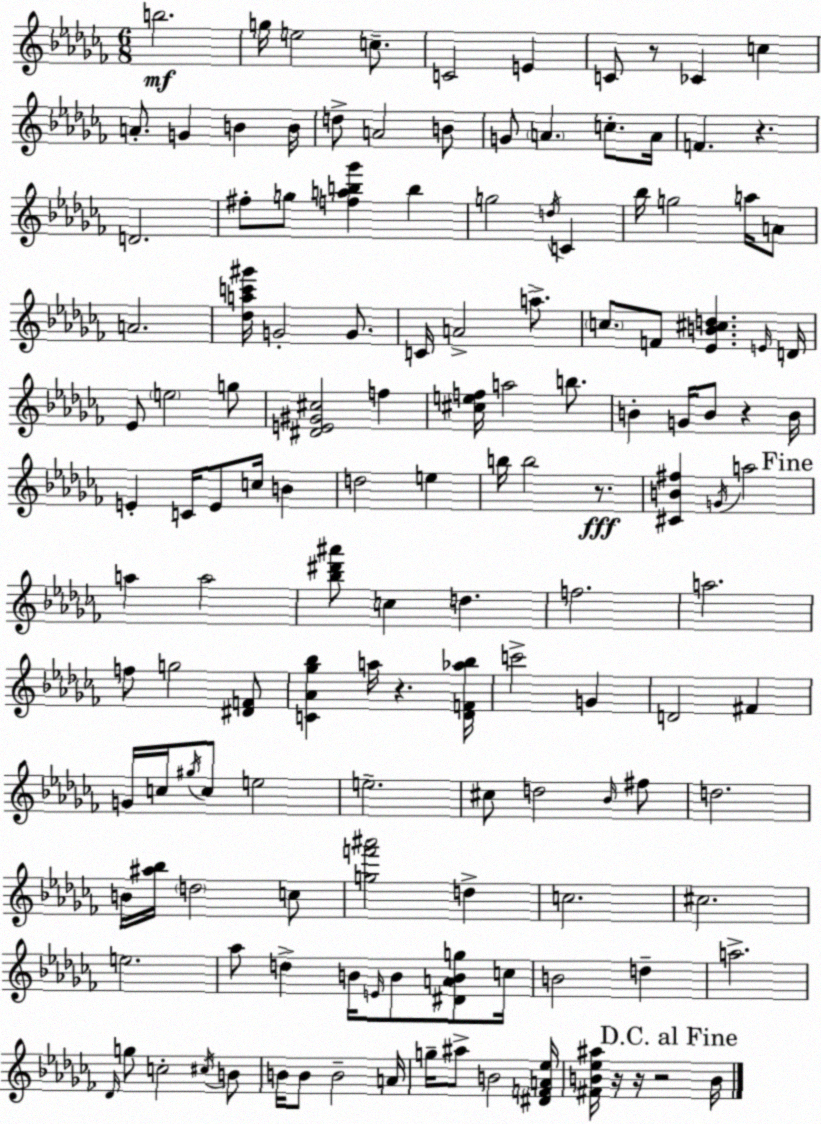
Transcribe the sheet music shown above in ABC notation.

X:1
T:
M:6/8
L:1/8
K:Abm
!mf!=b6 | =g/2 =e4 !tenuto!=c3/2 | =C4 =E2 | =C z _C2 =c2 |
.=A3/2 =G2 =B2 =B/2 | !accent!=d =A4 =B | =G =A3 .=c3/2 =A/2 | =F3 z3 |
=D6 | .^f =g [=f=a=b_g']2 =b2 | =g4 {/=d/2} =C2 | b/2 =g4 =a/2 =A |
=A6 | [d=a=c'^g']/2 .=G4 =G3/2 | =C/2 !accent!=A4 !accent!=a3/2 | =c3/2 =F [E=B^c=d]3 {=E/2} =D/2 |
E =e4 =g | [^D=E^G^c]4 =f2 | [^c=e=f]/2 =a4 =b3/2 | .=B2 =G/2 =B z2 =B/2 |
.=E2 =C/2 =E =c/2 =B2 | =d4 =e2 | =b/2 =b4 !fff!z3/2 | [^C=B^f]2 {/=G/2} =a4 "^Fine"|
=a2 =a4 | [b^d'^a'] =c2 =d3 | =f6 | =a6 |
=f =g4 [^D=F] | [=CAgb]2 =a/2 z3 [D=F_ab]/2 | !accent!=c'4 =G2 | =D4 ^F2 |
=G/2 =c/2 {/^g/2} =c =e4 | !tenuto!=e6 | ^c =d4 {B/2} ^f | =d6 |
=B/2 [^a_b]/2 =d4 =c | [=g=f'^a']4 !accent!=d2 | =c6 | ^c6 |
=e6 | a !accent!=d2 =B/2 {=E/2} =B [^D=A=B=g] =c/2 | =B4 !tenuto!=d2 | !accent!=a6 |
{D/2} =g .=c4 {/^c/2} =B | =B/2 =B !tenuto!=B4 =A/2 | !tenuto!=g/2 !accent!^a =B4 [^D=F=Ae]/2 | [^F=Be^a]/2 z/2 z/2 z4 =B/2 "^D.C. al Fine"|]